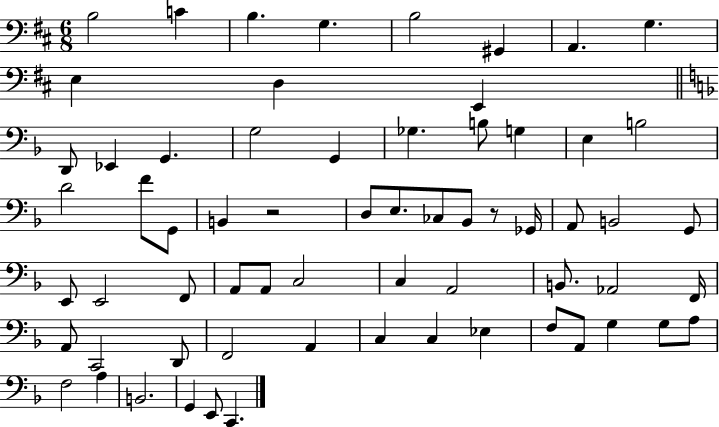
{
  \clef bass
  \numericTimeSignature
  \time 6/8
  \key d \major
  b2 c'4 | b4. g4. | b2 gis,4 | a,4. g4. | \break e4 d4 e,4 | \bar "||" \break \key f \major d,8 ees,4 g,4. | g2 g,4 | ges4. b8 g4 | e4 b2 | \break d'2 f'8 g,8 | b,4 r2 | d8 e8. ces8 bes,8 r8 ges,16 | a,8 b,2 g,8 | \break e,8 e,2 f,8 | a,8 a,8 c2 | c4 a,2 | b,8. aes,2 f,16 | \break a,8 c,2 d,8 | f,2 a,4 | c4 c4 ees4 | f8 a,8 g4 g8 a8 | \break f2 a4 | b,2. | g,4 e,8 c,4. | \bar "|."
}